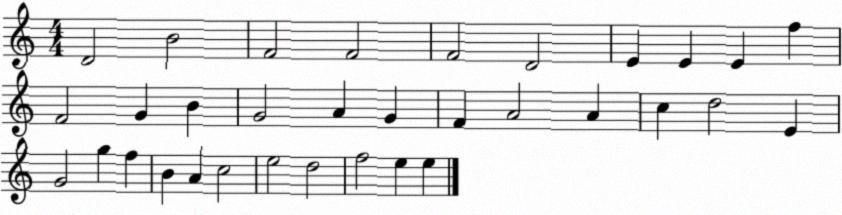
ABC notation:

X:1
T:
M:4/4
L:1/8
K:C
D4 B4 | F4 F4 | F4 D4 | E2 E2 E2 f2 |
F4 G2 B2 | G4 A2 G2 | F2 A4 A2 | c2 d4 E2 |
G4 g2 f2 | B2 A2 c4 | e4 d4 | f4 e2 e2 |]